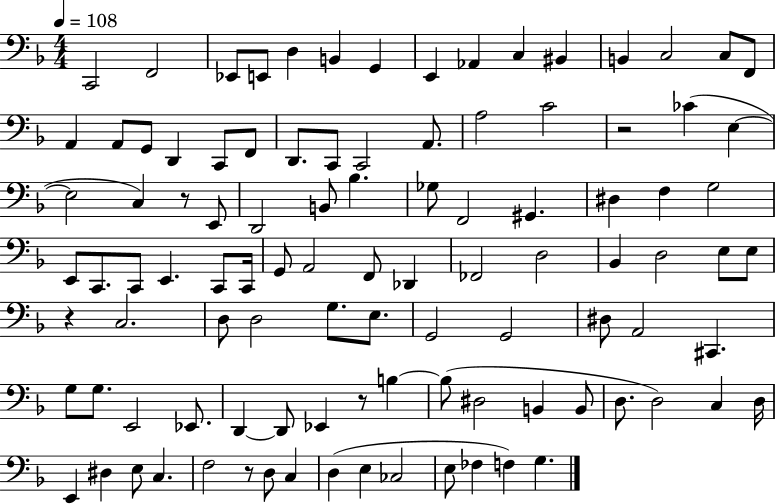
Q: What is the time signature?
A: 4/4